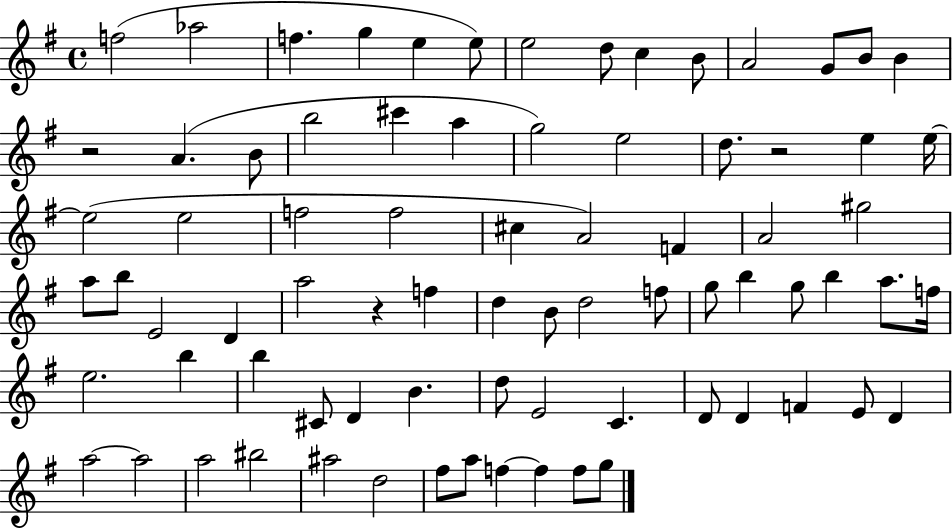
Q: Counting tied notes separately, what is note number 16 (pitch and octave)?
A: B4